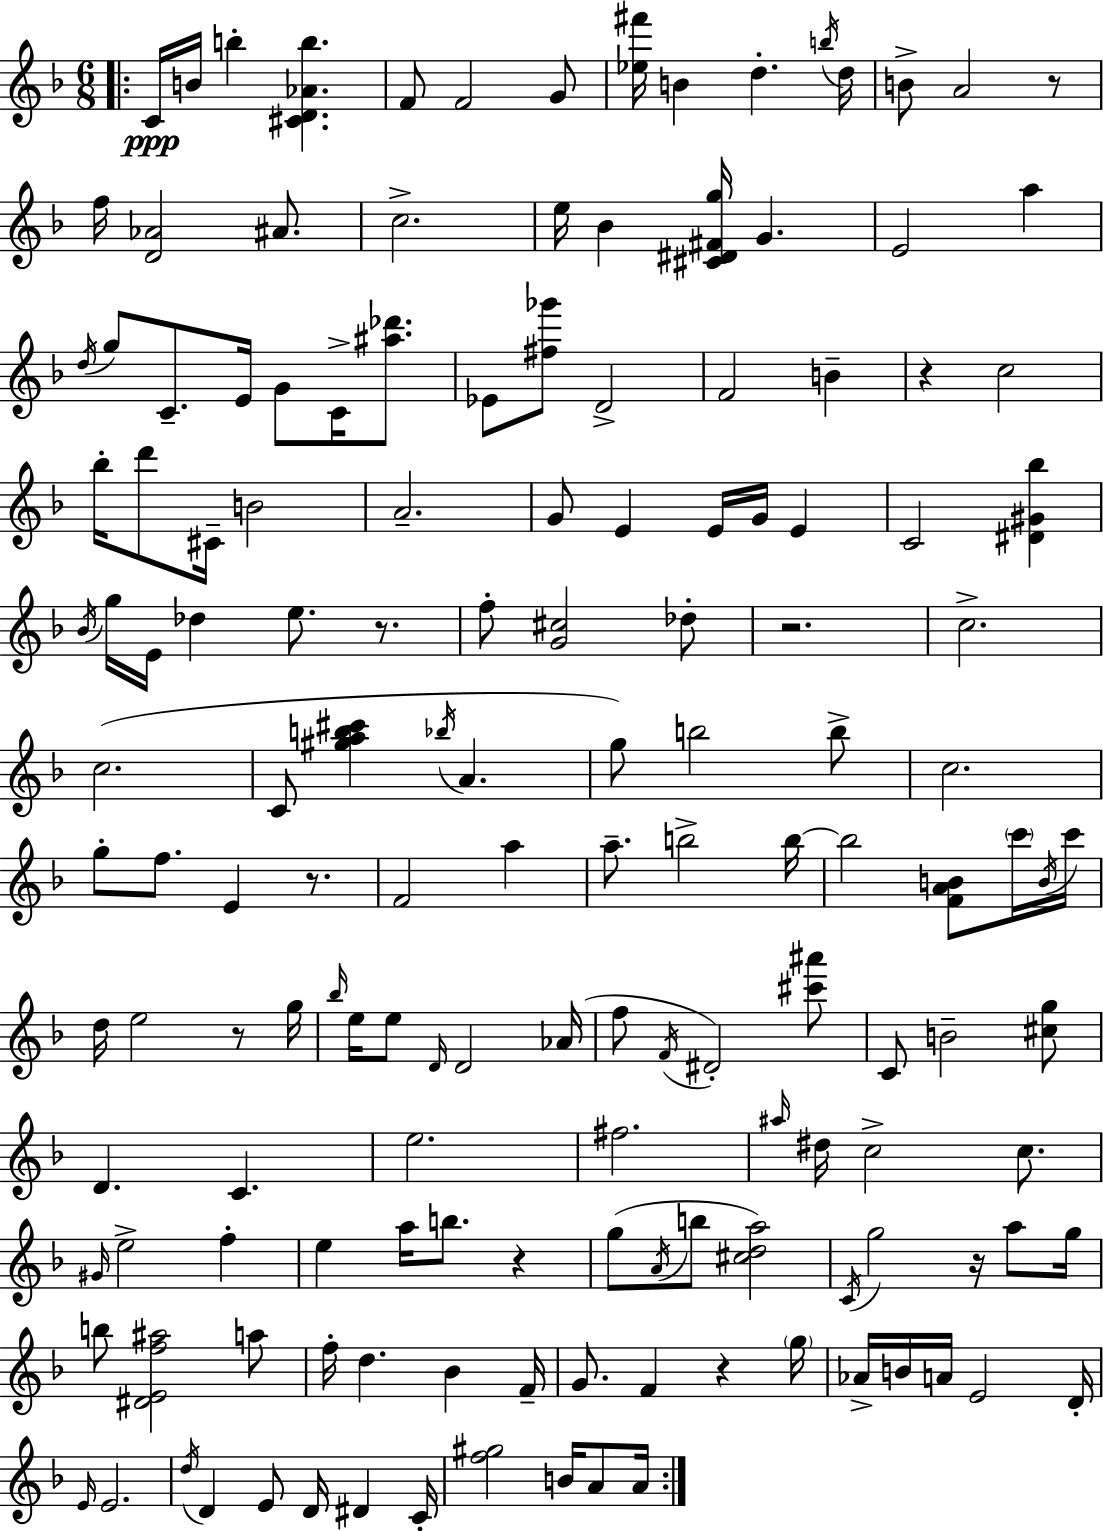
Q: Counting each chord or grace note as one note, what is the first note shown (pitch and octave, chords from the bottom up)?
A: C4